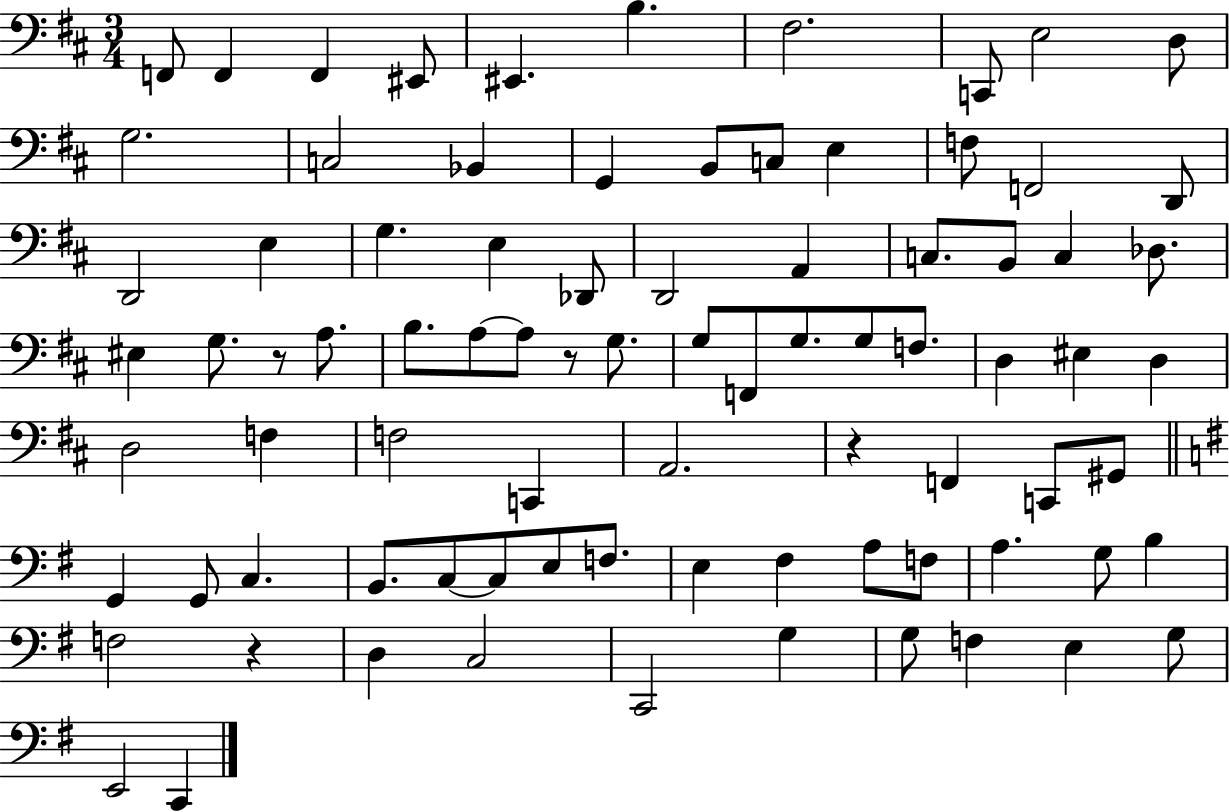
F2/e F2/q F2/q E#2/e E#2/q. B3/q. F#3/h. C2/e E3/h D3/e G3/h. C3/h Bb2/q G2/q B2/e C3/e E3/q F3/e F2/h D2/e D2/h E3/q G3/q. E3/q Db2/e D2/h A2/q C3/e. B2/e C3/q Db3/e. E#3/q G3/e. R/e A3/e. B3/e. A3/e A3/e R/e G3/e. G3/e F2/e G3/e. G3/e F3/e. D3/q E#3/q D3/q D3/h F3/q F3/h C2/q A2/h. R/q F2/q C2/e G#2/e G2/q G2/e C3/q. B2/e. C3/e C3/e E3/e F3/e. E3/q F#3/q A3/e F3/e A3/q. G3/e B3/q F3/h R/q D3/q C3/h C2/h G3/q G3/e F3/q E3/q G3/e E2/h C2/q